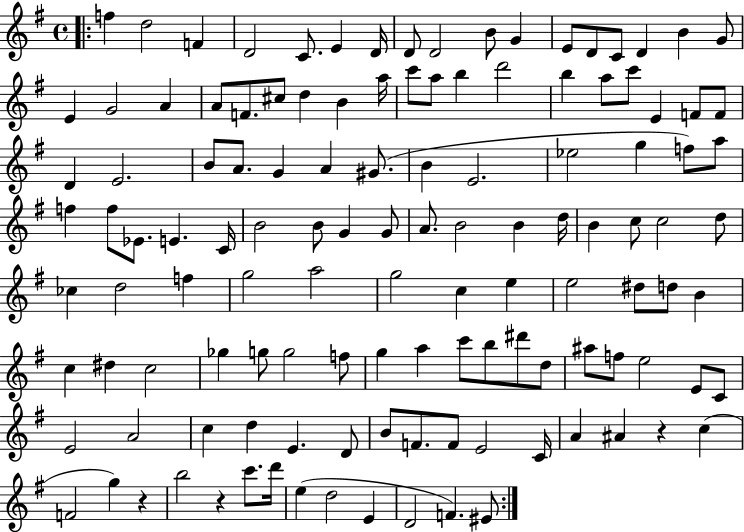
{
  \clef treble
  \time 4/4
  \defaultTimeSignature
  \key g \major
  \repeat volta 2 { \bar ".|:" f''4 d''2 f'4 | d'2 c'8. e'4 d'16 | d'8 d'2 b'8 g'4 | e'8 d'8 c'8 d'4 b'4 g'8 | \break e'4 g'2 a'4 | a'8 f'8. cis''8 d''4 b'4 a''16 | c'''8 a''8 b''4 d'''2 | b''4 a''8 c'''8 e'4 f'8 f'8 | \break d'4 e'2. | b'8 a'8. g'4 a'4 gis'8.( | b'4 e'2. | ees''2 g''4 f''8) a''8 | \break f''4 f''8 ees'8. e'4. c'16 | b'2 b'8 g'4 g'8 | a'8. b'2 b'4 d''16 | b'4 c''8 c''2 d''8 | \break ces''4 d''2 f''4 | g''2 a''2 | g''2 c''4 e''4 | e''2 dis''8 d''8 b'4 | \break c''4 dis''4 c''2 | ges''4 g''8 g''2 f''8 | g''4 a''4 c'''8 b''8 dis'''8 d''8 | ais''8 f''8 e''2 e'8 c'8 | \break e'2 a'2 | c''4 d''4 e'4. d'8 | b'8 f'8. f'8 e'2 c'16 | a'4 ais'4 r4 c''4( | \break f'2 g''4) r4 | b''2 r4 c'''8. d'''16 | e''4( d''2 e'4 | d'2 f'4.) eis'8 | \break }
}